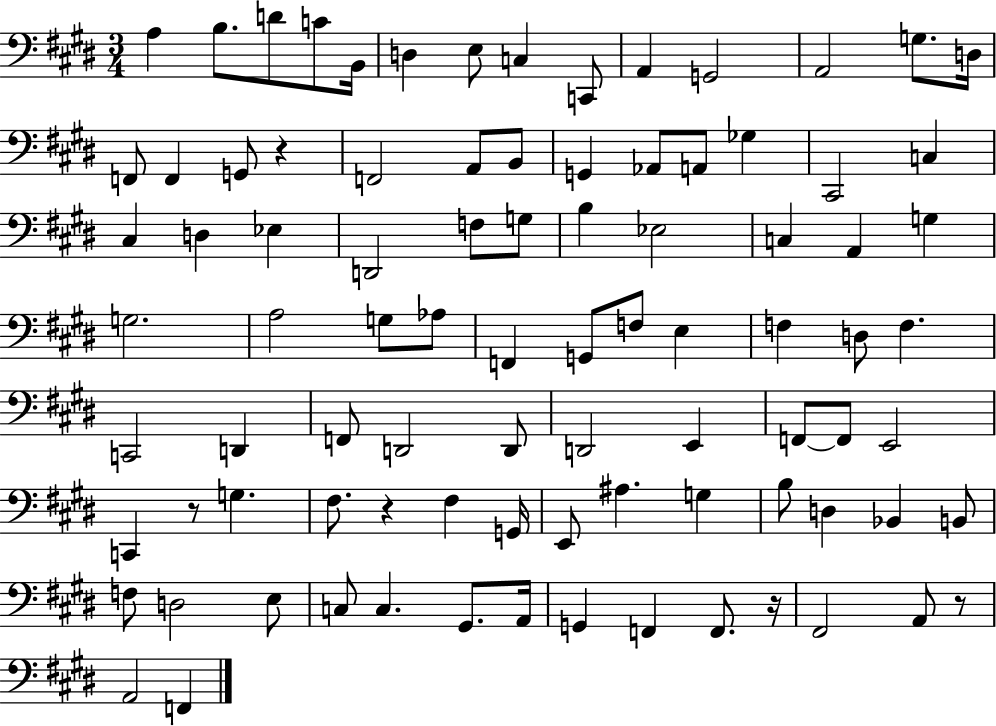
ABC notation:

X:1
T:
M:3/4
L:1/8
K:E clef=bass
A,2 B,3/2 =D =C B,,/2 | =D,2 E, =C,2 =C,, | A,,2 =G,,4 | A,,4 =G,3/2 =D,/2 |
=F,, =F,,2 =G,, z2 | =F,,4 A,, B,, | =G,,2 _A,, =A,, _G,2 | C,,4 =C,2 |
C,2 =D,2 _E,2 | =D,,4 =F, =G, | B,2 _E,4 | =C,2 A,,2 =G,2 |
=G,6 | A,4 =G, _A, | =F,,2 =G,, =F, E,2 | =F,2 =D, =F,3 |
=C,,4 =D,,2 | =F,, =D,,4 =D,, | =D,,4 E,,2 | =F,,- =F,, E,,4 |
=C,,2 z =G,3 | F,3/2 z2 F,2 =G,,/2 | E,, ^A,3 =G,2 | B, =D,2 _B,,2 =B,, |
=F, =D,4 E, | =C, =C,3 G,,3/2 A,,/2 | =G,,2 =F,,2 =F,,3/2 z/2 | F,,4 A,, z |
A,,4 =F,,2 |]